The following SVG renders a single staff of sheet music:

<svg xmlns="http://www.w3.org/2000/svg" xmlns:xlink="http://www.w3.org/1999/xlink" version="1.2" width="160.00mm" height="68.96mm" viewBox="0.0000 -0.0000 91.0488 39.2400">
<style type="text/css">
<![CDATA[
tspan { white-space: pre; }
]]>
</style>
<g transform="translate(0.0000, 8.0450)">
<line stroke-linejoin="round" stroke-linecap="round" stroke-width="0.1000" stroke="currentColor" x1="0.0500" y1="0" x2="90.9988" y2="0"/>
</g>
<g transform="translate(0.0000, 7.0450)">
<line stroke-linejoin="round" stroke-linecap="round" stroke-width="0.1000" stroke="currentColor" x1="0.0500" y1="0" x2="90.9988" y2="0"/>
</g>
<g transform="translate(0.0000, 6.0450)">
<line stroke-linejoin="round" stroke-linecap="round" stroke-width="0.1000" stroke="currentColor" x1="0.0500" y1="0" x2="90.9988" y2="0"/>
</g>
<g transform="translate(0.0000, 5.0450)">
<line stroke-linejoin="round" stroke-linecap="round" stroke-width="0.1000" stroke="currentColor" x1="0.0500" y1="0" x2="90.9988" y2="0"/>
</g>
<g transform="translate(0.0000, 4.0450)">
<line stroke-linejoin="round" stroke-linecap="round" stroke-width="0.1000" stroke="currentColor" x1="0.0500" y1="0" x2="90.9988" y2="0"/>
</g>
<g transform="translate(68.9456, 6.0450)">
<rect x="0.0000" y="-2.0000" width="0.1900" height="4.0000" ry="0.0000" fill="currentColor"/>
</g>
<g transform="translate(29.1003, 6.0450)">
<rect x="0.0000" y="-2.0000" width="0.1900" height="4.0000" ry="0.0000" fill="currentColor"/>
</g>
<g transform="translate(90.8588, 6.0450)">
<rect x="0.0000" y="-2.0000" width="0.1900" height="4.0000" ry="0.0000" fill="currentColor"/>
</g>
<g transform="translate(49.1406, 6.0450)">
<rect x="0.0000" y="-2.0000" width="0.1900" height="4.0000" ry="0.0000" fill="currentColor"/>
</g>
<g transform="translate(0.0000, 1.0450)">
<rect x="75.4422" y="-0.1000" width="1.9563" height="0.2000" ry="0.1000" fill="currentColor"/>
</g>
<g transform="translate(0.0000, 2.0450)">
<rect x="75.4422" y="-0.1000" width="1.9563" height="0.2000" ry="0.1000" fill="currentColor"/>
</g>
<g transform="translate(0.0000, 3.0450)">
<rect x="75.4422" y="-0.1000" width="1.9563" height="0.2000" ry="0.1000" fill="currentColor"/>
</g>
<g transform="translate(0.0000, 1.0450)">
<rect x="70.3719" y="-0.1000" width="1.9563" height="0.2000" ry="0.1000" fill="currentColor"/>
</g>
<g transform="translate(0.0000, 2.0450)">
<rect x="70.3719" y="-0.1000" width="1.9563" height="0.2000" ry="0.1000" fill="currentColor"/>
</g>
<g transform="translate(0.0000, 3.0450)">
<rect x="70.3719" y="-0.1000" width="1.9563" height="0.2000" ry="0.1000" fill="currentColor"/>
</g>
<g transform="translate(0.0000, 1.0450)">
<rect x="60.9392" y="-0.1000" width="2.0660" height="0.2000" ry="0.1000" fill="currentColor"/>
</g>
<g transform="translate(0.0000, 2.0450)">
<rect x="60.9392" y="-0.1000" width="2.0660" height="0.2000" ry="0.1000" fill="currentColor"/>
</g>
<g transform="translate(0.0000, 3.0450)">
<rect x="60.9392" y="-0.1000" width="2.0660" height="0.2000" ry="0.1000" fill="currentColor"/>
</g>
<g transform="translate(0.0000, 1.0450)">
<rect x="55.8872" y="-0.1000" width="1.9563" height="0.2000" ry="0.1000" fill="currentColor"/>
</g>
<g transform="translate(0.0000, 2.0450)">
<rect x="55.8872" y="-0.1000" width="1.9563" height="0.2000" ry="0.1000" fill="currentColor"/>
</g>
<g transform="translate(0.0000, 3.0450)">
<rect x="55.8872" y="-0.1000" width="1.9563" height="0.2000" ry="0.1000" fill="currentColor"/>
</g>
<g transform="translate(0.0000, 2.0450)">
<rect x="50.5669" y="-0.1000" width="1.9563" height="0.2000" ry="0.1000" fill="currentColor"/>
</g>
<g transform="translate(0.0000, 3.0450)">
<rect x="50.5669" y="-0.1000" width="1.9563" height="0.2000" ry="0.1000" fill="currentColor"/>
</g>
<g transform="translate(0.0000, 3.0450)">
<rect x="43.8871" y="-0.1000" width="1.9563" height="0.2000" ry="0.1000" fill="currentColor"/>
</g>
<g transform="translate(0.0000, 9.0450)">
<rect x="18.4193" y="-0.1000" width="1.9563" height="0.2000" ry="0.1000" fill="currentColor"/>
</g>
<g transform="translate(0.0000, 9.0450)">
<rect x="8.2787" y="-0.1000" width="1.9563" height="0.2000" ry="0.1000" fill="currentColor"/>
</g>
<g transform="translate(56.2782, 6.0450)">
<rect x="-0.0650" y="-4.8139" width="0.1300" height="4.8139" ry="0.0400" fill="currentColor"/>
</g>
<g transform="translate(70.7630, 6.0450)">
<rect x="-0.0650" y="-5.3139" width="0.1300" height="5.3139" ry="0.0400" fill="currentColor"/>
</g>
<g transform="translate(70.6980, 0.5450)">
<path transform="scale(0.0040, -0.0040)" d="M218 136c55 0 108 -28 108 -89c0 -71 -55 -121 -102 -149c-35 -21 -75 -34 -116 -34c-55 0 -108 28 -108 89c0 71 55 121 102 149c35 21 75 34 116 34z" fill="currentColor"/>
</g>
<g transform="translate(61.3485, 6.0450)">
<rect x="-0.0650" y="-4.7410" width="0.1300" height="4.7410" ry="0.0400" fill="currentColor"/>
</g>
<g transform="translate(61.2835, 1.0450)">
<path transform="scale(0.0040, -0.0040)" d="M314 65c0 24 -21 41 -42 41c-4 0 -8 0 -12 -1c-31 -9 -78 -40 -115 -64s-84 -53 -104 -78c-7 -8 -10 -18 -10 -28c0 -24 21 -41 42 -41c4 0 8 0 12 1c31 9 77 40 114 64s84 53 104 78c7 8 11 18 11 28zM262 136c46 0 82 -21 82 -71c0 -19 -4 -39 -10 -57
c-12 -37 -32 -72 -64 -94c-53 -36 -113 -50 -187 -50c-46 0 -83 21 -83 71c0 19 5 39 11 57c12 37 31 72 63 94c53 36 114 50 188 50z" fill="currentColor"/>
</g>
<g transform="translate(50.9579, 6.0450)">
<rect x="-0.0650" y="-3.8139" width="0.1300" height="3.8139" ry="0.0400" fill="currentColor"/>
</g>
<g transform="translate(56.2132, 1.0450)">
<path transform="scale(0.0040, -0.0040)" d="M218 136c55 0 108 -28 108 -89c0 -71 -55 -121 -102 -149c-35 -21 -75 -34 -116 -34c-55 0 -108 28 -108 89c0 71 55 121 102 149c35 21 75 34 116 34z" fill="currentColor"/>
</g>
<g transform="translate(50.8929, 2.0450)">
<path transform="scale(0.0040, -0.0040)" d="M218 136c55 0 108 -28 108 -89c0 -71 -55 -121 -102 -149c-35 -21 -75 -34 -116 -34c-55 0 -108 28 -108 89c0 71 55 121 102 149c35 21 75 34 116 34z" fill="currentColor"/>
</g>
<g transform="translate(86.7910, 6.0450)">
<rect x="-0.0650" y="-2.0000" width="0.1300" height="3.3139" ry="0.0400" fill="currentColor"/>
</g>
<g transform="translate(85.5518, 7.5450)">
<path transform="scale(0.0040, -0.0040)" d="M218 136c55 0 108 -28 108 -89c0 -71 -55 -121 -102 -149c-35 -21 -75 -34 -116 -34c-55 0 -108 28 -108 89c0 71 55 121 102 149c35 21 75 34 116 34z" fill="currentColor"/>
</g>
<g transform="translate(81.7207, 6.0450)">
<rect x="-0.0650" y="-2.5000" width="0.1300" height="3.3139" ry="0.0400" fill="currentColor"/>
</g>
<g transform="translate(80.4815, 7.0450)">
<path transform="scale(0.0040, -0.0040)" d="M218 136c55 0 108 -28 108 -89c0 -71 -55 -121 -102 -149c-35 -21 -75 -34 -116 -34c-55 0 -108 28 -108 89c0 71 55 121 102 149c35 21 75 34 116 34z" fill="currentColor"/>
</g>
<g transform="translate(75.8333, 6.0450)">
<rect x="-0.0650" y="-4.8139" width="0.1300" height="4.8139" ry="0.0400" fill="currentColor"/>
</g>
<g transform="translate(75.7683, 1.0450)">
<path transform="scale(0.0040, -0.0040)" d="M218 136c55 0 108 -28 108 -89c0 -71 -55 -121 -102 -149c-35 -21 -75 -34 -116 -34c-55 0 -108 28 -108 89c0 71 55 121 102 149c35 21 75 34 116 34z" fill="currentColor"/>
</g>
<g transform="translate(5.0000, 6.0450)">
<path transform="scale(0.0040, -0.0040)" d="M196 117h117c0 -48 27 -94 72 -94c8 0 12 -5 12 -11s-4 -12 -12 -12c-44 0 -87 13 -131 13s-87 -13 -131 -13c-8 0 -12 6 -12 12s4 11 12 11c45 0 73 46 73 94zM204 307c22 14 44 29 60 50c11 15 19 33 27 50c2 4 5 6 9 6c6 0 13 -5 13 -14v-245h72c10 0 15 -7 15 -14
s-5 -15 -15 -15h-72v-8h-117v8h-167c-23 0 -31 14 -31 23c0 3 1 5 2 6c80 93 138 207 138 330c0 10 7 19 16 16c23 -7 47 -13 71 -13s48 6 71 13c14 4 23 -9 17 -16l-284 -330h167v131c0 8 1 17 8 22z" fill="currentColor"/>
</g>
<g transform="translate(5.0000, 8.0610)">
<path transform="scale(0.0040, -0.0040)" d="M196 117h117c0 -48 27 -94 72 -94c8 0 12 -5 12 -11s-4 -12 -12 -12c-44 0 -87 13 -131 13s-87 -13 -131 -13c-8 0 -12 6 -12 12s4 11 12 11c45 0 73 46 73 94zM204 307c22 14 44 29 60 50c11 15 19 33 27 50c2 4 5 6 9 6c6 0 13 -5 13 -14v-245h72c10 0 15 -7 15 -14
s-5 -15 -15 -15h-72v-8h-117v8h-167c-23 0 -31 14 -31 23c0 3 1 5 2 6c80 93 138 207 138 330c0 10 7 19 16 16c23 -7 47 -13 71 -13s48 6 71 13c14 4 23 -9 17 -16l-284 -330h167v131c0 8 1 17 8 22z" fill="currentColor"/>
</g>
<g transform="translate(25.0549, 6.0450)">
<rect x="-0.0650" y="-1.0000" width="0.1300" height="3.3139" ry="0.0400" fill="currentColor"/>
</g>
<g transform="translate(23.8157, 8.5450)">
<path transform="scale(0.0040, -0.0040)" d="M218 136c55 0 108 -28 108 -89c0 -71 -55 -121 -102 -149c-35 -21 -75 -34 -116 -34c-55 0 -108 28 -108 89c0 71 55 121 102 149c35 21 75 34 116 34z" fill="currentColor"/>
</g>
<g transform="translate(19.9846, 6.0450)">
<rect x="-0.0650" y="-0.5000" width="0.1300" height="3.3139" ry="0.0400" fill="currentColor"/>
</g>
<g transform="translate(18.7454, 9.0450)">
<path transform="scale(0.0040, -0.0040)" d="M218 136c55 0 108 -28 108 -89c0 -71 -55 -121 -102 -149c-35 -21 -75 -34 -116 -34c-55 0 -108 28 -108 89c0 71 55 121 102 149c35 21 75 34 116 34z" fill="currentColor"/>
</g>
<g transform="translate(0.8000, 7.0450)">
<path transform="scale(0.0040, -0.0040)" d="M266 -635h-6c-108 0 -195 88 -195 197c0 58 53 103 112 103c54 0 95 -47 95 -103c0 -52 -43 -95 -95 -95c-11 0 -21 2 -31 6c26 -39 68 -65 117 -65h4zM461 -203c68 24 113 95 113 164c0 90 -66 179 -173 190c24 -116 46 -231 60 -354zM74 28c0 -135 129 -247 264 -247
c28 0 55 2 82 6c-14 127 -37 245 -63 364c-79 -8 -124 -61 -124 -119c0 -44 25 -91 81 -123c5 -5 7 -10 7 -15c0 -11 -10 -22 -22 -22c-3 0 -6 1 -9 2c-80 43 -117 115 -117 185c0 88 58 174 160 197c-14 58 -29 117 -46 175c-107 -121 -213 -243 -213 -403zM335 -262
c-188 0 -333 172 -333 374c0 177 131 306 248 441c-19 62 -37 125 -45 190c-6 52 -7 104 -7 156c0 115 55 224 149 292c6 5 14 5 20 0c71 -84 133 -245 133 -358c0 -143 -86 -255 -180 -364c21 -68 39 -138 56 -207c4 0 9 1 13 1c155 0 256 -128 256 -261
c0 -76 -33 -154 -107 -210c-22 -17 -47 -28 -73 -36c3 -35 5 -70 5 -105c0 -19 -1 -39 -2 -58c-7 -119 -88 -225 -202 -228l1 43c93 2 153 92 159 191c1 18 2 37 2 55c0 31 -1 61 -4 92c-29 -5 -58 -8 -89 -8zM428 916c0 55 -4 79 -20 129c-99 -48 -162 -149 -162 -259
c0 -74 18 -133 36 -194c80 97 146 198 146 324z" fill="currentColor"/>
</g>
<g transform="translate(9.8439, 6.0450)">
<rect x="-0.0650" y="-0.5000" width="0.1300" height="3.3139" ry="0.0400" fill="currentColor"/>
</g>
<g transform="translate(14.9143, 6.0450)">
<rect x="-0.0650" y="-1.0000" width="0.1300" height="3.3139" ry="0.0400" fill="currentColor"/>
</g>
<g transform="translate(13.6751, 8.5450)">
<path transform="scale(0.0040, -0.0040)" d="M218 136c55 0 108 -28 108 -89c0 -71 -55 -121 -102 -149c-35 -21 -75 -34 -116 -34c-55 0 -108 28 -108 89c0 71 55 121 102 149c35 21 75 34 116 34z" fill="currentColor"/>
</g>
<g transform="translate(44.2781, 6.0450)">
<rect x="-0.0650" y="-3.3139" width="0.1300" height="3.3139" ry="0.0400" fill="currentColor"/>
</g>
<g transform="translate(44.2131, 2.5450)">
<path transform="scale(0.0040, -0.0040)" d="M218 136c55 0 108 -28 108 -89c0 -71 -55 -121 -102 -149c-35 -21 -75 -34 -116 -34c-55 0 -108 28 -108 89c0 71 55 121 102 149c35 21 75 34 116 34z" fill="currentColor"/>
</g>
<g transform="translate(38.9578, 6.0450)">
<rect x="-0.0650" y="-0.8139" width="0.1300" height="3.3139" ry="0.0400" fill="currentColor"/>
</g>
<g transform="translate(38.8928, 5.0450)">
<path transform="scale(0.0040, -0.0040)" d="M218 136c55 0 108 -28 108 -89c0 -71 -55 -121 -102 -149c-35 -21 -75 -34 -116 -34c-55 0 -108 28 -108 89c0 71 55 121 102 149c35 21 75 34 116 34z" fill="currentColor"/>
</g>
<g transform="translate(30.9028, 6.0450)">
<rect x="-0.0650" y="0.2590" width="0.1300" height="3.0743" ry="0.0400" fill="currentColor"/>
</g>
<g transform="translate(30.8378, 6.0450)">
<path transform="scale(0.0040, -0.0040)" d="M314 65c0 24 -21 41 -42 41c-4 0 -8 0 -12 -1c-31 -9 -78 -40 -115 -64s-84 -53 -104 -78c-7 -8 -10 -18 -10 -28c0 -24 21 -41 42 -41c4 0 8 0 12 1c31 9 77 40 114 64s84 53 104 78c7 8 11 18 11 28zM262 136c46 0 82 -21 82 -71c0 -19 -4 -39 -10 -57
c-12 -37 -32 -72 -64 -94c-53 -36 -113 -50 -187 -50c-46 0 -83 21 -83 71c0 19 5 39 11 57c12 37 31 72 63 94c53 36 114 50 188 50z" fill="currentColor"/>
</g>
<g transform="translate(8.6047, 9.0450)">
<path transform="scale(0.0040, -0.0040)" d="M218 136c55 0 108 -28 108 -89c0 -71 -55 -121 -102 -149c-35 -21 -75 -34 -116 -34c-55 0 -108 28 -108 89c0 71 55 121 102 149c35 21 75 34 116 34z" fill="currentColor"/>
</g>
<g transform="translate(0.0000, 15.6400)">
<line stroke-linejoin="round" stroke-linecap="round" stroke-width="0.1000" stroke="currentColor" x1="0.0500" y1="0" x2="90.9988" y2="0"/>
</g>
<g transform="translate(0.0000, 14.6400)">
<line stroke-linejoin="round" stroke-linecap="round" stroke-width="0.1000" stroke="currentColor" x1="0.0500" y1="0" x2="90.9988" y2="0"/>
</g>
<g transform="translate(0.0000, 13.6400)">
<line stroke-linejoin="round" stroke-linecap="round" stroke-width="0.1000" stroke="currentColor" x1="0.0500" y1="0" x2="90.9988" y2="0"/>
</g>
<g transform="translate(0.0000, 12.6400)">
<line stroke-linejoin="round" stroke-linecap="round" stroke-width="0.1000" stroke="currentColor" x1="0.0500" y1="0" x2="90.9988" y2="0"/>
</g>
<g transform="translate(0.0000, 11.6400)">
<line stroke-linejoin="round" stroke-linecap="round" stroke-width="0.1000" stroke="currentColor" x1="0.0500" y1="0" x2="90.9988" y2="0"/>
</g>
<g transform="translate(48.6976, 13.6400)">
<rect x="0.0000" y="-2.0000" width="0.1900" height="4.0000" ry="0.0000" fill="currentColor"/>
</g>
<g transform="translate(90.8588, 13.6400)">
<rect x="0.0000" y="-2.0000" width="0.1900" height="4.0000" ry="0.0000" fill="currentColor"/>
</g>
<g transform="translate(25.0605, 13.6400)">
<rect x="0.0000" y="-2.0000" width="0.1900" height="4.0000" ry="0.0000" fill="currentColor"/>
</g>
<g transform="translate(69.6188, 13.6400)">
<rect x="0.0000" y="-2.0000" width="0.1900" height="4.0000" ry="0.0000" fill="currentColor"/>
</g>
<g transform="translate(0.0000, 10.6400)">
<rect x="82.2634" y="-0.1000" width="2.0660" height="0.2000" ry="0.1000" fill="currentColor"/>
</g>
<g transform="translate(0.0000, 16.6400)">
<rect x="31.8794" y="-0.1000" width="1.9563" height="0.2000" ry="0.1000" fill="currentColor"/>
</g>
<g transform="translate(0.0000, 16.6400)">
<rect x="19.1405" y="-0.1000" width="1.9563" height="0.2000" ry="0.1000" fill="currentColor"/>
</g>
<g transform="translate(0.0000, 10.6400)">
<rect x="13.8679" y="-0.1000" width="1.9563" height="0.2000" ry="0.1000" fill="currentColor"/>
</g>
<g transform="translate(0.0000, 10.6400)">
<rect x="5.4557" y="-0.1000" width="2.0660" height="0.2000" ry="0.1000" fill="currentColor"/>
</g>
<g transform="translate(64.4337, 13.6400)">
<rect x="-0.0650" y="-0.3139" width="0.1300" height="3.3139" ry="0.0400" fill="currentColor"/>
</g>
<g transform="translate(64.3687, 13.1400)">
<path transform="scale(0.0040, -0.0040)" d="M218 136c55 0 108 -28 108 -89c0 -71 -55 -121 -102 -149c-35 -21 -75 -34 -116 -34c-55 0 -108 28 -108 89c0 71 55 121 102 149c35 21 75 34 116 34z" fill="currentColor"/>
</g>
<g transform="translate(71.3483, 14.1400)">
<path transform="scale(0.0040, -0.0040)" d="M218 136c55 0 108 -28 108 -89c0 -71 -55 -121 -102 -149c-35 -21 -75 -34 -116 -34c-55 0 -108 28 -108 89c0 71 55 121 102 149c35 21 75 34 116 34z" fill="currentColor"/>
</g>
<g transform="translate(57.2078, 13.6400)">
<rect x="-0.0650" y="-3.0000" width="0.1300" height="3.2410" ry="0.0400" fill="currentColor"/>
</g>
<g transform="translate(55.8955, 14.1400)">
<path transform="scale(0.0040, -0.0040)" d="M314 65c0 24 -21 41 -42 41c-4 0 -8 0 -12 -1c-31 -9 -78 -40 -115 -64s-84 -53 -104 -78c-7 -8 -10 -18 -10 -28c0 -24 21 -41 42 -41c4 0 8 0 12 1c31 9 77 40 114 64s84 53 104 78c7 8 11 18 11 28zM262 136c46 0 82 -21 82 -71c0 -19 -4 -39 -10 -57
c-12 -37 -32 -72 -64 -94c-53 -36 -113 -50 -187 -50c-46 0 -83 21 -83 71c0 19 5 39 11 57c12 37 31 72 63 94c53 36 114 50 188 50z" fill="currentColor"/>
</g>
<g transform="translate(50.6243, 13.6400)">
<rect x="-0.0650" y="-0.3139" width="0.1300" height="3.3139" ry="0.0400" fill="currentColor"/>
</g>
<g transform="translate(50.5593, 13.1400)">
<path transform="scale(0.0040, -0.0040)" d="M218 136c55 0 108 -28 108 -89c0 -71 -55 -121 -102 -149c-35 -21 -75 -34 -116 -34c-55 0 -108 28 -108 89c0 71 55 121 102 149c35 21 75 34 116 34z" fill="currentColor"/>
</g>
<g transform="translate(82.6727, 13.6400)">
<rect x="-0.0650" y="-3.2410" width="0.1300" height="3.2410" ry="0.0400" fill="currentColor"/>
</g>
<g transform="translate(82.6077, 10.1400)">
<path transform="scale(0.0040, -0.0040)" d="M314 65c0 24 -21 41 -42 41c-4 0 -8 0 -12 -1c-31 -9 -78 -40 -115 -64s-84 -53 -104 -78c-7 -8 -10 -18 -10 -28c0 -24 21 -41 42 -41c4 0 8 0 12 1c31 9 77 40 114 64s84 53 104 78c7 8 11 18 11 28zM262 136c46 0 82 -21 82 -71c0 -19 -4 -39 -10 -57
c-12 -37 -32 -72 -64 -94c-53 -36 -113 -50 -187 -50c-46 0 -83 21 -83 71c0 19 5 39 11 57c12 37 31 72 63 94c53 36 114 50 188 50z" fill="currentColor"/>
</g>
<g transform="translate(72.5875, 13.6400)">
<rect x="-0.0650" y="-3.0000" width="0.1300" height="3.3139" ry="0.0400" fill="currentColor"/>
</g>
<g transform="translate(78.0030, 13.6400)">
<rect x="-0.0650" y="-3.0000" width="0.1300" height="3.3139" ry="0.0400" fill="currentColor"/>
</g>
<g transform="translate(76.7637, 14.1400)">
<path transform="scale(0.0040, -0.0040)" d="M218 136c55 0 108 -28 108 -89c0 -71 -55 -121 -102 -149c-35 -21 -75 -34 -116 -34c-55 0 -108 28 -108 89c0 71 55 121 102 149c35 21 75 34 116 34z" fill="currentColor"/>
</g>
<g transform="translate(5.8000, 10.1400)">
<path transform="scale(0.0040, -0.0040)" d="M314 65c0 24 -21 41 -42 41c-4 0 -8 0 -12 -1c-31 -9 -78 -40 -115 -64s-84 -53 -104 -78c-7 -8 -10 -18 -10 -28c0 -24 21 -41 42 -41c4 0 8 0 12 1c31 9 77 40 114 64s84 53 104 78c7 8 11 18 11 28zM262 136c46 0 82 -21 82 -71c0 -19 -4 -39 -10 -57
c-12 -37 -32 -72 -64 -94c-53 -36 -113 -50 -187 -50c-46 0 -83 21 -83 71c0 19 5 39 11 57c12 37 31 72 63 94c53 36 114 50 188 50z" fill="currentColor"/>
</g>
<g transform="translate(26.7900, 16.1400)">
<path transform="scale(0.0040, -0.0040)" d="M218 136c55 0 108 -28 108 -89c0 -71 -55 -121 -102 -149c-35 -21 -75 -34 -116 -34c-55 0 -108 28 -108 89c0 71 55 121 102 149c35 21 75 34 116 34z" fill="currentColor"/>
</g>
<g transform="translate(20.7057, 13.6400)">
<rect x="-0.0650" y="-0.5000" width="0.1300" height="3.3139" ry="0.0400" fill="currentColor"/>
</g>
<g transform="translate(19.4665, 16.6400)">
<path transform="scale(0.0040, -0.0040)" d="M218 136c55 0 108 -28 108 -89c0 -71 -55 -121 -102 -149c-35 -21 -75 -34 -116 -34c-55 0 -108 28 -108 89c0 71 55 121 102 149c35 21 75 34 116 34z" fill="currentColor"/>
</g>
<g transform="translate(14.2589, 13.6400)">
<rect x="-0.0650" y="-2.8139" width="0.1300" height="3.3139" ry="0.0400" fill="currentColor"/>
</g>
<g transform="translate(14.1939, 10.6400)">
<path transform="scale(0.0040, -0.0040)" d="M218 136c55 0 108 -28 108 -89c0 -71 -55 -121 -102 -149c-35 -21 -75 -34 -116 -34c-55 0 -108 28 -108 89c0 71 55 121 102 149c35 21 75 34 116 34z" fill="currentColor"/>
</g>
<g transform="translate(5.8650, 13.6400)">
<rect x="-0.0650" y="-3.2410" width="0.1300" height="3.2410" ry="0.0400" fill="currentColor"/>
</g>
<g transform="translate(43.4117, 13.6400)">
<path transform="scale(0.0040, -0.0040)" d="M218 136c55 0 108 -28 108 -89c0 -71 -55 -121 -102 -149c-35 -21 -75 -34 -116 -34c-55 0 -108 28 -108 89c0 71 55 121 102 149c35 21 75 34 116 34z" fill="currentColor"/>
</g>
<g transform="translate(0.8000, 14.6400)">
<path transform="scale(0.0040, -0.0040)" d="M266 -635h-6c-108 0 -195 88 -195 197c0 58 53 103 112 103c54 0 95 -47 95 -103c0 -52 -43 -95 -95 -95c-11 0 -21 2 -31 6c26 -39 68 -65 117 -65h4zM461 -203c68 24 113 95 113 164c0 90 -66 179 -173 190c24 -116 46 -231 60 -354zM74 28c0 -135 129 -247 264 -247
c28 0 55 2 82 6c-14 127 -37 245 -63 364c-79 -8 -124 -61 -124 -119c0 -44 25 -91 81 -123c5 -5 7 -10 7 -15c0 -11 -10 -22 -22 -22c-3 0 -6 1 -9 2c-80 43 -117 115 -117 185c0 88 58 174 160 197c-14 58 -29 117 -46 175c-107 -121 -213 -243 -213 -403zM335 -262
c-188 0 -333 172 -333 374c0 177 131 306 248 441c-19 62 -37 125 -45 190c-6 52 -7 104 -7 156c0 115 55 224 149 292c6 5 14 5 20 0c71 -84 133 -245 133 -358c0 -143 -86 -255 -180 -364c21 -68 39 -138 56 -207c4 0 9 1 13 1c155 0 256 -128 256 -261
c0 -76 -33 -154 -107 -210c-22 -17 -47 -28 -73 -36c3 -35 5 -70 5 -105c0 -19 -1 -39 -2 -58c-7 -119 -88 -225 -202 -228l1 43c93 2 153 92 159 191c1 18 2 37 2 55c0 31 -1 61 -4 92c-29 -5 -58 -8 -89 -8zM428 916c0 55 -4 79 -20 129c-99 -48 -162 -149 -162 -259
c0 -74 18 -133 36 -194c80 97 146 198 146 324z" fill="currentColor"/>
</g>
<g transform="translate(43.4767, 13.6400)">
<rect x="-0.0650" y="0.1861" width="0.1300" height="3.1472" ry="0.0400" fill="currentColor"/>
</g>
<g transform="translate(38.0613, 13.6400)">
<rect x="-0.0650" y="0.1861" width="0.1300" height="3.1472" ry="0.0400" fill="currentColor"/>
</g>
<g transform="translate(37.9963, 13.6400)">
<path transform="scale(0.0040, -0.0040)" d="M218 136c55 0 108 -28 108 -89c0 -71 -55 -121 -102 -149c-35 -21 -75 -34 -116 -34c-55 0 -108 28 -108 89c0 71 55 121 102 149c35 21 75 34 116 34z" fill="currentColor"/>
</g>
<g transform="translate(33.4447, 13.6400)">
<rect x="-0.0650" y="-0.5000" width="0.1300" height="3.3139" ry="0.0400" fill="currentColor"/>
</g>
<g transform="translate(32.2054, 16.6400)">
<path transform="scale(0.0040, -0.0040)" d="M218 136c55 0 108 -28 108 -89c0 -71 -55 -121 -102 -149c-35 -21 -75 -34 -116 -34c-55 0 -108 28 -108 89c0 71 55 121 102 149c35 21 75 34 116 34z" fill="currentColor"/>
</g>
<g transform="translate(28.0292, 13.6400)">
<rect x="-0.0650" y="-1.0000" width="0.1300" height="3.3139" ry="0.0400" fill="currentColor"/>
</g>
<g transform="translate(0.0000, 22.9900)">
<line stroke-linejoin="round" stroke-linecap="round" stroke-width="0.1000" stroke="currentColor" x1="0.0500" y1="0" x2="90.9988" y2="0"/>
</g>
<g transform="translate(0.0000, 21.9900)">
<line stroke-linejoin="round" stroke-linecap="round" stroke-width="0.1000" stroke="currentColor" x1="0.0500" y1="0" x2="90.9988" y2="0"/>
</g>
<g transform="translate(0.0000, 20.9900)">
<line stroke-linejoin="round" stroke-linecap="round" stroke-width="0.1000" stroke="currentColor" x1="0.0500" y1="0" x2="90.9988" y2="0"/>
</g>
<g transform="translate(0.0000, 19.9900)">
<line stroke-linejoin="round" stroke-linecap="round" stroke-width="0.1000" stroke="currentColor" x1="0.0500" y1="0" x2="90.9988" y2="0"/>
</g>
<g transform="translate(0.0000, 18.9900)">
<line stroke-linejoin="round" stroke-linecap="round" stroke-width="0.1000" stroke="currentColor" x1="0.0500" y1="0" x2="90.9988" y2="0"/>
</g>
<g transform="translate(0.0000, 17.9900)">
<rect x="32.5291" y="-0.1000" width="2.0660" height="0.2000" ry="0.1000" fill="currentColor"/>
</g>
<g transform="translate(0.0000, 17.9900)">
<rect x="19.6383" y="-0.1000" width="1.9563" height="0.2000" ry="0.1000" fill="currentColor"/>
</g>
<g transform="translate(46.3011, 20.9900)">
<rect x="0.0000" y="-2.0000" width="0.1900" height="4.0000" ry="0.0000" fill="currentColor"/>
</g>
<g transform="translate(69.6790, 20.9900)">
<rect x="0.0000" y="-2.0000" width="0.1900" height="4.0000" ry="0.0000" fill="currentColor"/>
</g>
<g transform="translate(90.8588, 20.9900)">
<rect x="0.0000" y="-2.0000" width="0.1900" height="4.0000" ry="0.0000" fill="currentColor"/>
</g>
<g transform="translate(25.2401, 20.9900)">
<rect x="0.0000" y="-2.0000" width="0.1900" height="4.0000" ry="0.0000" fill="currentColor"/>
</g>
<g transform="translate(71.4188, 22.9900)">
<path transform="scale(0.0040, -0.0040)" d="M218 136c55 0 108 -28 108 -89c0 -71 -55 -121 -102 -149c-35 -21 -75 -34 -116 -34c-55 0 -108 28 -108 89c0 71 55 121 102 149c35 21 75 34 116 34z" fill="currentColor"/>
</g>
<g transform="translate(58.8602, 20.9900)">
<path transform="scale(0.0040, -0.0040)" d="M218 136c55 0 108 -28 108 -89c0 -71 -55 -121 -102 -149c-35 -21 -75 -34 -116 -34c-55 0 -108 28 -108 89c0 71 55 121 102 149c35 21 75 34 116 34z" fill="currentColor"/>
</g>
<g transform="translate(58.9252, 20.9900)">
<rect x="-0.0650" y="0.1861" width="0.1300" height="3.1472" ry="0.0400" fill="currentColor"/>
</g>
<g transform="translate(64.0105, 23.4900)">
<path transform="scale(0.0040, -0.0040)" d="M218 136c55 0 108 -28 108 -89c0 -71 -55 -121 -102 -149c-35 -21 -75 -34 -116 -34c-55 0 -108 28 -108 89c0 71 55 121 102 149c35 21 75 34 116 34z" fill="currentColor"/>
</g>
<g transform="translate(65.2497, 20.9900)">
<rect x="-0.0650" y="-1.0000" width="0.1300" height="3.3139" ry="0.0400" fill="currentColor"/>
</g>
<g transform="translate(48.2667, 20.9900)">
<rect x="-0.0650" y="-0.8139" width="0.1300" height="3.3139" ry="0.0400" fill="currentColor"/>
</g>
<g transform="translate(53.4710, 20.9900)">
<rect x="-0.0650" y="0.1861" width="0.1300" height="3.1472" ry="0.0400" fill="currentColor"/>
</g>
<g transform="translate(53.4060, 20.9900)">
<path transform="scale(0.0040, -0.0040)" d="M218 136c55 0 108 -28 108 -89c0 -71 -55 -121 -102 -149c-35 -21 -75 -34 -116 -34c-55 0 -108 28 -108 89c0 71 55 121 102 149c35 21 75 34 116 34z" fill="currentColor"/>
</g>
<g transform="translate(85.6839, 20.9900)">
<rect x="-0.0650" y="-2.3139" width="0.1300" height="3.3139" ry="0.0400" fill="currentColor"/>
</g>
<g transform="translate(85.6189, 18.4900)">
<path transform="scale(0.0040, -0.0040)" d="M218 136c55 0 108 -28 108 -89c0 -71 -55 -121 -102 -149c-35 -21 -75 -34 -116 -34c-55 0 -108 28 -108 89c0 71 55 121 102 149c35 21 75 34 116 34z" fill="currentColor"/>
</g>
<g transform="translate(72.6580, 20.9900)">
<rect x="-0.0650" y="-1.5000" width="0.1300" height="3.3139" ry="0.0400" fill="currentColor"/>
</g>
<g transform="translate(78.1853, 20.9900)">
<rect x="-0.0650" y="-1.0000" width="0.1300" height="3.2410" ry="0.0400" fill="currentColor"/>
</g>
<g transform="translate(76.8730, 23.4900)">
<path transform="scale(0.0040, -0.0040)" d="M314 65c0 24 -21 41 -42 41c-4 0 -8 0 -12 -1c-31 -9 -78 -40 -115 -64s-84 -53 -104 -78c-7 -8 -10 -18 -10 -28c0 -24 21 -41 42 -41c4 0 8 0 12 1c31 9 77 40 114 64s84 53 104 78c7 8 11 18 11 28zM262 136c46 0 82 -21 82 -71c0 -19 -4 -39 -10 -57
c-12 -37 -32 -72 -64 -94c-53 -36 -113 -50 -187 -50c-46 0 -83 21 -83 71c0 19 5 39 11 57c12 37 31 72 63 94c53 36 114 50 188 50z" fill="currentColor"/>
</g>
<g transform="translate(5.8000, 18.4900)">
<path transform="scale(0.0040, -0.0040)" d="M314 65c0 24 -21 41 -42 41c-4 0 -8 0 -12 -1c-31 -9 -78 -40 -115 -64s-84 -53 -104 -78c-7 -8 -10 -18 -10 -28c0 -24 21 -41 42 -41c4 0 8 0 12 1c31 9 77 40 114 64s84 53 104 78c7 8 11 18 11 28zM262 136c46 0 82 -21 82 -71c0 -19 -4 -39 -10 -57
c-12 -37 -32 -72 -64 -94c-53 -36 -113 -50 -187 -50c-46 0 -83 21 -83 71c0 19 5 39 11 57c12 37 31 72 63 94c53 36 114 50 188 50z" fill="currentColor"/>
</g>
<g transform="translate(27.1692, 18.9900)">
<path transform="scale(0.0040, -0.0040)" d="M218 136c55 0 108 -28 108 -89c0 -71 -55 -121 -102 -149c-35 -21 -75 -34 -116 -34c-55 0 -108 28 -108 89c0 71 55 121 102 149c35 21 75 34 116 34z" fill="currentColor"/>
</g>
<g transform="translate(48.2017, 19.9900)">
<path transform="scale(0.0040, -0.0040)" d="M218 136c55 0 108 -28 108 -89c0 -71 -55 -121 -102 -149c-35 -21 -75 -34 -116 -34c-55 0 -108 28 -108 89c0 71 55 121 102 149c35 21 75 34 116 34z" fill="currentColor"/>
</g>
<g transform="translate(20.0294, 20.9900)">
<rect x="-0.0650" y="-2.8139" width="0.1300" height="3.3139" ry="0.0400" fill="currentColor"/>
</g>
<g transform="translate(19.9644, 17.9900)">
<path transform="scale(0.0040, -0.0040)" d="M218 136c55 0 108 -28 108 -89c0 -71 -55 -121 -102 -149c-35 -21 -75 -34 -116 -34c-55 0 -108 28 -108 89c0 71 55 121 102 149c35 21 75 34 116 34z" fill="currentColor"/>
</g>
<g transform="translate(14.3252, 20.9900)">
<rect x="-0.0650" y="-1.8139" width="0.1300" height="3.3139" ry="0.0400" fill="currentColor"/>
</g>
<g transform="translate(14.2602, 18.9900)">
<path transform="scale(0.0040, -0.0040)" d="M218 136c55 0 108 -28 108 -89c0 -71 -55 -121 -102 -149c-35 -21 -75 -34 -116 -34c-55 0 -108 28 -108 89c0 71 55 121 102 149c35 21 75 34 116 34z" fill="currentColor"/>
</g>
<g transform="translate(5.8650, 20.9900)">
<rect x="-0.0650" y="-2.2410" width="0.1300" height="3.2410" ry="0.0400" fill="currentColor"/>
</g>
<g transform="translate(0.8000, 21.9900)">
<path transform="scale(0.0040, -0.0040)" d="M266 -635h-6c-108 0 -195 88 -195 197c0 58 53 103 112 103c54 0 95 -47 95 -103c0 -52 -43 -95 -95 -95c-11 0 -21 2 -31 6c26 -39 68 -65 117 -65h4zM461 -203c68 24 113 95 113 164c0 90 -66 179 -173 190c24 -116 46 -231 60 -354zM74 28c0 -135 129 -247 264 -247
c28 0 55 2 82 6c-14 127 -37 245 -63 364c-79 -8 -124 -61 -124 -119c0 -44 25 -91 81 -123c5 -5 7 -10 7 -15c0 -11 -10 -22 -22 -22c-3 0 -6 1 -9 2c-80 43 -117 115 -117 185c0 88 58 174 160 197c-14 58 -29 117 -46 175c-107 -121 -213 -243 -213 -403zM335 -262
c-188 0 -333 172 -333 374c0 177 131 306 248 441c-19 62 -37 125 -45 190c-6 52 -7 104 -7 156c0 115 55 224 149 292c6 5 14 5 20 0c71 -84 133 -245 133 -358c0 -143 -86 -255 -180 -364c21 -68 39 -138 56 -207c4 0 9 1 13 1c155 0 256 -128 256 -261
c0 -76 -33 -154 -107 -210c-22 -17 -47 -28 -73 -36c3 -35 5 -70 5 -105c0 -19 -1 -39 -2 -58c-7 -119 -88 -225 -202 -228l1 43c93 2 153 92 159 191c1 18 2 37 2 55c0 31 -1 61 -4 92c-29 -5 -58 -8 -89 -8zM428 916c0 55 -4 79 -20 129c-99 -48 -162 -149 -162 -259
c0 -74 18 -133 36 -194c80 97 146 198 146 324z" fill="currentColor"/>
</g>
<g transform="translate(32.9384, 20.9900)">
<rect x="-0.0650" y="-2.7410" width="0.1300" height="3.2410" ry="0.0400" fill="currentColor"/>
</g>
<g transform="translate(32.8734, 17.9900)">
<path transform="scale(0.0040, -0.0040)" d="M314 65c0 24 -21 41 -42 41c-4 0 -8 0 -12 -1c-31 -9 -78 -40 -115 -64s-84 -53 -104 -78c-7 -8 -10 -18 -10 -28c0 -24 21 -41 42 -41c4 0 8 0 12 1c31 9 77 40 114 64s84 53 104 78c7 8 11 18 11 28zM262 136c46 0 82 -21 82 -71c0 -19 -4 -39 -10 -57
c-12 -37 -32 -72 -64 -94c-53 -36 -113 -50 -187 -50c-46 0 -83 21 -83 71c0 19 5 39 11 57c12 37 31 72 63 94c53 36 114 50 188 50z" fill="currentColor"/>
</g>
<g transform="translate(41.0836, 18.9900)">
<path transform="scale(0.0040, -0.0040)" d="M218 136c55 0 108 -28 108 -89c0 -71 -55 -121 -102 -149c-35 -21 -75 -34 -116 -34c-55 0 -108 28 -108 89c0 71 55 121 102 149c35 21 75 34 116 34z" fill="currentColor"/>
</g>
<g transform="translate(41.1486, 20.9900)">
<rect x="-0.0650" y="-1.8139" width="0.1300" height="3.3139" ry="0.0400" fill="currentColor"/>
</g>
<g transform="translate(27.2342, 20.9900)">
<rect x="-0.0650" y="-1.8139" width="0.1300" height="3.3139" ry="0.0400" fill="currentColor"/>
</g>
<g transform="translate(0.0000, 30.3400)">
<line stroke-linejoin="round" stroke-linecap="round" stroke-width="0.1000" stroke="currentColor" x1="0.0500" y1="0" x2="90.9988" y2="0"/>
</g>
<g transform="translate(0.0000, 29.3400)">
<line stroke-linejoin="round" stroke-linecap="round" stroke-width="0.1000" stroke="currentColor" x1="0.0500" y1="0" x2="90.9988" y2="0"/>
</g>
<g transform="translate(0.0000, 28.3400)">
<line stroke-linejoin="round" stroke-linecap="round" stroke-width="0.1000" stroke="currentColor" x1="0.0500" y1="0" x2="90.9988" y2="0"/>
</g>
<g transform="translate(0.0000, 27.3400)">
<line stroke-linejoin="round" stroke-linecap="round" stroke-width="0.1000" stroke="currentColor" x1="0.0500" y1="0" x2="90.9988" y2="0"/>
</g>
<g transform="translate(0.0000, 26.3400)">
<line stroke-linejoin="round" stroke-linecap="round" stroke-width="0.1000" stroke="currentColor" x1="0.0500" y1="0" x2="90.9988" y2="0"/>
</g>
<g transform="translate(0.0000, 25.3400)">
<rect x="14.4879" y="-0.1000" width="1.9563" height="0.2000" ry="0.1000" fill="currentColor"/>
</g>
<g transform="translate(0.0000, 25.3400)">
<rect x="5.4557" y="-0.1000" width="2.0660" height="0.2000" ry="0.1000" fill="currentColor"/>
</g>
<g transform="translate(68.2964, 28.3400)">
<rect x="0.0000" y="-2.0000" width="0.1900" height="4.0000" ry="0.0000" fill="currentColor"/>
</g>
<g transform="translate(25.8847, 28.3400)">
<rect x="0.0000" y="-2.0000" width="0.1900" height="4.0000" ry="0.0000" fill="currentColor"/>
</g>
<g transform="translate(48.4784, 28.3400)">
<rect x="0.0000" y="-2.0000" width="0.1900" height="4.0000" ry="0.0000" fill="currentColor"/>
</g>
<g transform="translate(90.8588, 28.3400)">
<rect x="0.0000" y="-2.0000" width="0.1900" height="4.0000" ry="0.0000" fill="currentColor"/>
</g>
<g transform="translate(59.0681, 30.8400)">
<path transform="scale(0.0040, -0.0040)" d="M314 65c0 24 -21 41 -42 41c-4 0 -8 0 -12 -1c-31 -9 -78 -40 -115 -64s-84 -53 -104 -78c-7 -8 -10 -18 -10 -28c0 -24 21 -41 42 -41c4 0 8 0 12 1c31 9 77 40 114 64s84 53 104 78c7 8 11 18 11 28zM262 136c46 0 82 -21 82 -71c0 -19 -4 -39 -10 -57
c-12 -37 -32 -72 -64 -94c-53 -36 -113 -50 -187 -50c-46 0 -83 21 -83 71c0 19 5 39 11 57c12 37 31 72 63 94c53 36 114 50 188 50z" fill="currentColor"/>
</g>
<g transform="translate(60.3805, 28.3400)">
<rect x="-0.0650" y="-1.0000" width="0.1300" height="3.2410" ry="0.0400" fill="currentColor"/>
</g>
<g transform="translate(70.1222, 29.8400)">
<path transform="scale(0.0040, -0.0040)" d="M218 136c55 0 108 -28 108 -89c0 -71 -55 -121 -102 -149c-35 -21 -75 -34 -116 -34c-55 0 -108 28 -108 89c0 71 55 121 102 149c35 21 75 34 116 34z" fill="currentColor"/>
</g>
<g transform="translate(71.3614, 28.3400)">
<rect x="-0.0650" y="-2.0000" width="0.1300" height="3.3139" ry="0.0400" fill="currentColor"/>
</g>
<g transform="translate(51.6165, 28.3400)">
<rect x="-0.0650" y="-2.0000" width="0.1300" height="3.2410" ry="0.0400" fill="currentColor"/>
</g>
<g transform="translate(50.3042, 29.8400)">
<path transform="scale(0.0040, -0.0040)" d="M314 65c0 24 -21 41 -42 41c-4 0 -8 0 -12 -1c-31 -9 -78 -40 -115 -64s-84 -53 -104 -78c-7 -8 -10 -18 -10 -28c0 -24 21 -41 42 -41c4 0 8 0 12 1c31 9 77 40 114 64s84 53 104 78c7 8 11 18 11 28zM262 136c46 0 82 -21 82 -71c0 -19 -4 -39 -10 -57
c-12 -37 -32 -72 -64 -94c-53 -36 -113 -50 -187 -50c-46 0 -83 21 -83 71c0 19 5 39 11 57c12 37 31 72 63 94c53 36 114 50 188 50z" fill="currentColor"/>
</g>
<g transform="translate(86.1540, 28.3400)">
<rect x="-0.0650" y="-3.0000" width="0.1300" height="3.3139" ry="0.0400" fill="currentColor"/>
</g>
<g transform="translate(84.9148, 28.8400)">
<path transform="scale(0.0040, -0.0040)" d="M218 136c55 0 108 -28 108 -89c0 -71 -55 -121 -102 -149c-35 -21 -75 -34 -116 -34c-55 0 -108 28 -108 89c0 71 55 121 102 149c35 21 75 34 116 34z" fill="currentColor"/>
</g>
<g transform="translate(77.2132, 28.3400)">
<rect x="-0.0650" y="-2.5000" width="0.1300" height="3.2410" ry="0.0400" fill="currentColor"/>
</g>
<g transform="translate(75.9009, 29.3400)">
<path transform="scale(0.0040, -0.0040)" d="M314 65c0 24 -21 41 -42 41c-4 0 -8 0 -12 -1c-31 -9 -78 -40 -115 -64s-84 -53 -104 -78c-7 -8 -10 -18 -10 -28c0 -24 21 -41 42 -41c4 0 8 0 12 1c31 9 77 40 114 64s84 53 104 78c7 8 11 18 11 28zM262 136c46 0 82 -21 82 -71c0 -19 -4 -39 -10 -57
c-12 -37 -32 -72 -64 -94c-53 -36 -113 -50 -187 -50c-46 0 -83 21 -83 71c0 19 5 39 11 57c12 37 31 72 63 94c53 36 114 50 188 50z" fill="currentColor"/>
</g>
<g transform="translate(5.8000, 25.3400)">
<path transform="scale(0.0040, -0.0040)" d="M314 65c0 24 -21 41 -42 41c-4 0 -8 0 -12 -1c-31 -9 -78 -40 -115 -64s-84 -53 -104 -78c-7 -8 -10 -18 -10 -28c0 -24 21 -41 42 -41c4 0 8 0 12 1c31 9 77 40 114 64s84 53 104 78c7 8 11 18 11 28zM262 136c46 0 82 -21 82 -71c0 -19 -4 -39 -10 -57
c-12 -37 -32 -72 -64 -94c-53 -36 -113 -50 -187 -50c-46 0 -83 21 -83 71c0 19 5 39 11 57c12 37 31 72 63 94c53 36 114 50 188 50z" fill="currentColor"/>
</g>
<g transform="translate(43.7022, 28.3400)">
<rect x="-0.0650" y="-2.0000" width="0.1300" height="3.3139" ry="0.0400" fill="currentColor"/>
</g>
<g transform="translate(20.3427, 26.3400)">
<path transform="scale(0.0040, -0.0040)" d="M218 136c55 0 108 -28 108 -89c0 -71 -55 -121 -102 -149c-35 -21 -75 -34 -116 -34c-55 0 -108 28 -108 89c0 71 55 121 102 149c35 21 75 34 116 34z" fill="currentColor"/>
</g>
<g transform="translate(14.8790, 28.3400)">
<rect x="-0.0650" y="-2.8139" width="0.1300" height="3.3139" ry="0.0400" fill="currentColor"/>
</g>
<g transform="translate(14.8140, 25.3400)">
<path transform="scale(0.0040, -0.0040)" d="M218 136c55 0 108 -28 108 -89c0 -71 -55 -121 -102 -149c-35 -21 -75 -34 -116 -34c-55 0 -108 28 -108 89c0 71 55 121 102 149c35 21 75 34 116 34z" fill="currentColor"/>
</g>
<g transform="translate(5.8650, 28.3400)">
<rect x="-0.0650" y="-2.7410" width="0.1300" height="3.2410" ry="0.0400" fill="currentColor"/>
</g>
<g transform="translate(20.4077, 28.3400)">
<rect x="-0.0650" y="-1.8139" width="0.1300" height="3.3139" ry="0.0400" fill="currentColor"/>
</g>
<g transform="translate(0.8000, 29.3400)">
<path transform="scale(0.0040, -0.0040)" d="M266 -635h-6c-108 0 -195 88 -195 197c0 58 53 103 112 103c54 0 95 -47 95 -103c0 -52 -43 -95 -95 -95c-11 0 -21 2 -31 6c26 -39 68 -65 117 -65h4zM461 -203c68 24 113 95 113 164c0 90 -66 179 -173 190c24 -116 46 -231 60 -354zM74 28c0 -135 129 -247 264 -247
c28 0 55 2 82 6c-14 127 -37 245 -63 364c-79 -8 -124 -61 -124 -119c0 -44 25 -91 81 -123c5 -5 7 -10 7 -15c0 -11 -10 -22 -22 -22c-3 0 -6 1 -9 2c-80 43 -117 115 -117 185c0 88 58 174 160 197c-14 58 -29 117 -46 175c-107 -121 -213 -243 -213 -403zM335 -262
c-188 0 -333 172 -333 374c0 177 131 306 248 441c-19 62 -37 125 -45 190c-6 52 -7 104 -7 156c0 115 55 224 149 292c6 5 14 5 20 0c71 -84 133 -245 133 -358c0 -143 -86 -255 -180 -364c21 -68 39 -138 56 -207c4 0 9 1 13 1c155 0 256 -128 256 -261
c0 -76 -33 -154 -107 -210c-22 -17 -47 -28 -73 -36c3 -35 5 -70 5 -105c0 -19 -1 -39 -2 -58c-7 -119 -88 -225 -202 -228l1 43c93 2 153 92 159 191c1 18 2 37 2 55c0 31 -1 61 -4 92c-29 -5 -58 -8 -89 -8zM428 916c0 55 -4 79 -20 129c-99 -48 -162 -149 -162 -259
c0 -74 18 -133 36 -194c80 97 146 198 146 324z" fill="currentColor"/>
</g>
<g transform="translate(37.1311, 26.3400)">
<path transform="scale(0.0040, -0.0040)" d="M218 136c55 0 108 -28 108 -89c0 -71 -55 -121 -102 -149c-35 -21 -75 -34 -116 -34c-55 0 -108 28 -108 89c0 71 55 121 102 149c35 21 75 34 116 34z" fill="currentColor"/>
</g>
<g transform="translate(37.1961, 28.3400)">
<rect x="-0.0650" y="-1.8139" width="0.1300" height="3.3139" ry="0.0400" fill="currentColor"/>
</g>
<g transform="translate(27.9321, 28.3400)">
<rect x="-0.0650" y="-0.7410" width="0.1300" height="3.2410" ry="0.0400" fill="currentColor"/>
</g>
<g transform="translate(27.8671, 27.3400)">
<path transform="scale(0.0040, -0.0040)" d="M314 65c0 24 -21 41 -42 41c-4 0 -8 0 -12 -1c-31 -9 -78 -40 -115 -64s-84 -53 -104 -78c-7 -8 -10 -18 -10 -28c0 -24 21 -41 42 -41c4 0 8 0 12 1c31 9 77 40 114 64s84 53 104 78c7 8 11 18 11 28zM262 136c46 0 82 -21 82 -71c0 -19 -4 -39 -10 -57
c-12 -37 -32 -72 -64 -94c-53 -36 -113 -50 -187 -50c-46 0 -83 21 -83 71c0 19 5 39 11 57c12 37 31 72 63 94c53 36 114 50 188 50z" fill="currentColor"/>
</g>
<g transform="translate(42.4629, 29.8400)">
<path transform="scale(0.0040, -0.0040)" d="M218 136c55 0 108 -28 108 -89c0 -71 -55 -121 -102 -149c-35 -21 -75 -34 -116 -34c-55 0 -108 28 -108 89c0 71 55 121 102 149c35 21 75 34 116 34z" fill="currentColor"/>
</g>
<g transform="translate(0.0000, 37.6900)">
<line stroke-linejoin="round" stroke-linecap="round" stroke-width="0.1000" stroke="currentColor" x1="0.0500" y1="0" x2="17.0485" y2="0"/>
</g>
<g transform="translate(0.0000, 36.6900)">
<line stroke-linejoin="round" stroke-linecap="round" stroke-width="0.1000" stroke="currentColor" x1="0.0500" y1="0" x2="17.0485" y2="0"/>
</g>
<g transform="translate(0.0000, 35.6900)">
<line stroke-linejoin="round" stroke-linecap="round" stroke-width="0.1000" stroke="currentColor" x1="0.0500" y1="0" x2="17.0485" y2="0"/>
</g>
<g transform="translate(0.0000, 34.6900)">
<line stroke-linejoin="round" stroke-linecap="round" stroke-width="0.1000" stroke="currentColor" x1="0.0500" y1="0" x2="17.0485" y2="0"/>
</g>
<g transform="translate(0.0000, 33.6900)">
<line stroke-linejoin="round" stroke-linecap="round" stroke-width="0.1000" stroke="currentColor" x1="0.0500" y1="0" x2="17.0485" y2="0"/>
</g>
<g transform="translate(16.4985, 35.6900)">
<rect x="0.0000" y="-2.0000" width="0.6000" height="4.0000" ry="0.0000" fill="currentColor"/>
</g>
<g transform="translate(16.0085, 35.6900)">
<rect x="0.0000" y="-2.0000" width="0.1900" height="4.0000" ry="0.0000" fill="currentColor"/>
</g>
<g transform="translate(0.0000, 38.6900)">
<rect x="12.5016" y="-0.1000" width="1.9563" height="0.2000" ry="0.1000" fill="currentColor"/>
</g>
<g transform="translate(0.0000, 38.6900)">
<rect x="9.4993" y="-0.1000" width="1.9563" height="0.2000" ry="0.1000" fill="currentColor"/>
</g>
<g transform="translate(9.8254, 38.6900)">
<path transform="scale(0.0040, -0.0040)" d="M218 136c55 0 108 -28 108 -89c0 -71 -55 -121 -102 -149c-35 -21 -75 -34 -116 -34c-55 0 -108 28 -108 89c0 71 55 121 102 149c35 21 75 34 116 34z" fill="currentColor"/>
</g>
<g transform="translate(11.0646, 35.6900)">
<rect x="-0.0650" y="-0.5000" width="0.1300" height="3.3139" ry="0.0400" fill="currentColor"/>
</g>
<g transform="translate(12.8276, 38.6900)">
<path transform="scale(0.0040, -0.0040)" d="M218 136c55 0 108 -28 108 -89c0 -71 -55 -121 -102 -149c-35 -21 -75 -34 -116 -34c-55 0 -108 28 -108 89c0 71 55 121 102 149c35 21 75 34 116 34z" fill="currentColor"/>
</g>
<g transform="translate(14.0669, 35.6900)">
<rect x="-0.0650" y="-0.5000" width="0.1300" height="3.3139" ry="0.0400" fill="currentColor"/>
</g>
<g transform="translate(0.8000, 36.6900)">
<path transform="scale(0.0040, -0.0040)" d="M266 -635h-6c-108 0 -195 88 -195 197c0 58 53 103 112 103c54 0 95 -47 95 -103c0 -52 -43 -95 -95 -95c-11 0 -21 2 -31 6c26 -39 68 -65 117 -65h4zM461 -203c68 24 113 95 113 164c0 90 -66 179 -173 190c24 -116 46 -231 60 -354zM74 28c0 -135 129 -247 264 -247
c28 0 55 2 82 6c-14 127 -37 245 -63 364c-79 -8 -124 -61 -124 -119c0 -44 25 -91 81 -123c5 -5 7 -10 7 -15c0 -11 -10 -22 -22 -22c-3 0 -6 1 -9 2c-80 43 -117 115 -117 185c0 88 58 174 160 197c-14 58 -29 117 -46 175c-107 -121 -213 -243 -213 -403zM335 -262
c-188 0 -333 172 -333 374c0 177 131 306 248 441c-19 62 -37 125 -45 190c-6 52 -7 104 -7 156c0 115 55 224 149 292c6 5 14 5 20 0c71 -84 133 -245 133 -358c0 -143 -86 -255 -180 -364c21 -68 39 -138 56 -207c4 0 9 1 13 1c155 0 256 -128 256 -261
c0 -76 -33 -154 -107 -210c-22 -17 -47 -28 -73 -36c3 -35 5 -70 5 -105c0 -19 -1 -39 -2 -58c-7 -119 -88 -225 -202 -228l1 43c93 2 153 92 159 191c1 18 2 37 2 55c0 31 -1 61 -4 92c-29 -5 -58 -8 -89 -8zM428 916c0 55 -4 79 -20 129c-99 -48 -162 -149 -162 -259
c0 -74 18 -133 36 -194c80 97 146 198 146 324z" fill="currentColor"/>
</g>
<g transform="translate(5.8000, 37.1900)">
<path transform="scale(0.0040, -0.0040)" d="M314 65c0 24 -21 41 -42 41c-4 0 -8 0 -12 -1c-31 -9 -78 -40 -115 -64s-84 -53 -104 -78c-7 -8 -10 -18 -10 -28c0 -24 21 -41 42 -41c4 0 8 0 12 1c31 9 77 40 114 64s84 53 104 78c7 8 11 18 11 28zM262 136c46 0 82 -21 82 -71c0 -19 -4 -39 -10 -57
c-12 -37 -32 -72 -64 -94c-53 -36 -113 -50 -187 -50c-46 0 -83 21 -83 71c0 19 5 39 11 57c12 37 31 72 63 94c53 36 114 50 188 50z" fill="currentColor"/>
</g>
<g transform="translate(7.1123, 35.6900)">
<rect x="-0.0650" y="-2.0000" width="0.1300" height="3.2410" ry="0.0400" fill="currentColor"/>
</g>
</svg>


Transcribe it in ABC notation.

X:1
T:
M:4/4
L:1/8
K:C
C2 D2 C2 D2 | B4 d2 b2 | c'2 e'2 e'4 | f'2 e'2 G2 F2 |
b4 a2 C2 | D2 C2 B2 B2 | c2 A4 c2 | A2 A2 b4 |
g4 f2 a2 | f2 a4 f2 | d2 B2 B2 D2 | E2 D4 g2 |
a4 a2 f2 | d4 f2 F2 | F4 D4 | F2 G4 A2 |
F4 C2 C2 |]